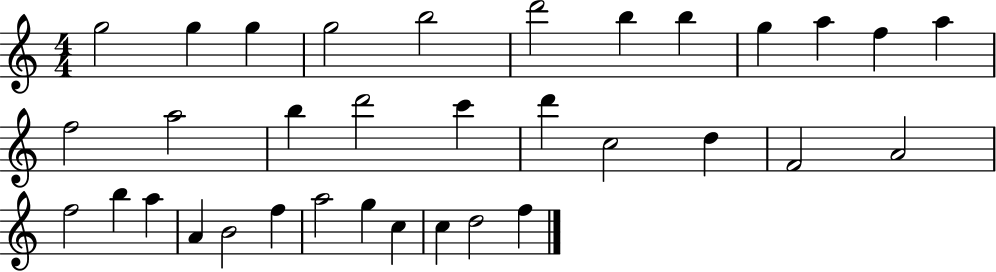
G5/h G5/q G5/q G5/h B5/h D6/h B5/q B5/q G5/q A5/q F5/q A5/q F5/h A5/h B5/q D6/h C6/q D6/q C5/h D5/q F4/h A4/h F5/h B5/q A5/q A4/q B4/h F5/q A5/h G5/q C5/q C5/q D5/h F5/q